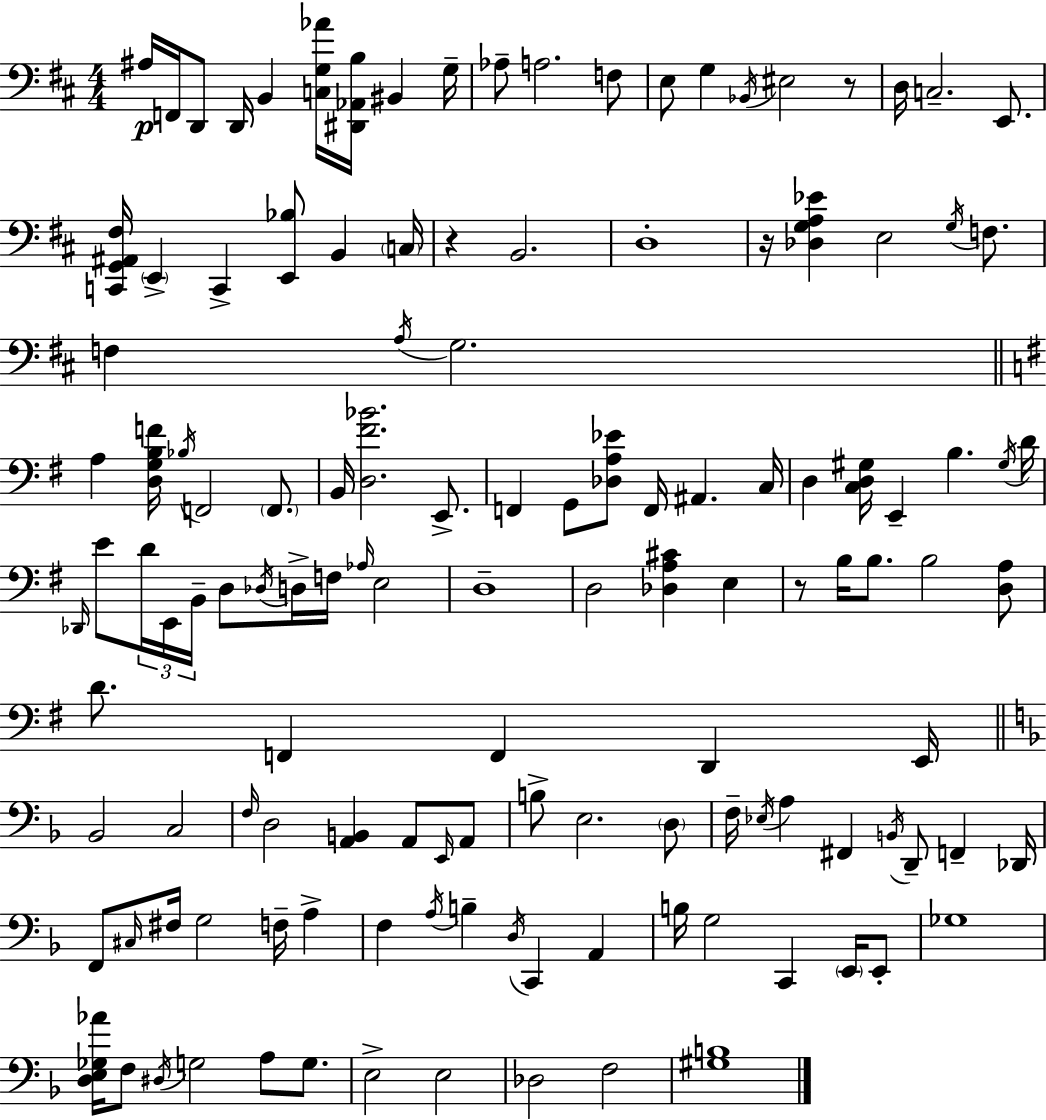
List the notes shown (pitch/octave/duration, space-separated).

A#3/s F2/s D2/e D2/s B2/q [C3,G3,Ab4]/s [D#2,Ab2,B3]/s B#2/q G3/s Ab3/e A3/h. F3/e E3/e G3/q {Bb2/s} E#3/h R/e D3/s C3/h. E2/e. [C2,G2,A#2,F#3]/s E2/q C2/q [E2,Bb3]/e B2/q C3/s R/q B2/h. D3/w R/s [Db3,G3,A3,Eb4]/q E3/h {G3/s} F3/e. F3/q {A3/s} G3/h. A3/q [D3,G3,B3,F4]/s {Bb3/s} F2/h F2/e. B2/s [D3,F#4,Bb4]/h. E2/e. F2/q G2/e [Db3,A3,Eb4]/e F2/s A#2/q. C3/s D3/q [C3,D3,G#3]/s E2/q B3/q. {G#3/s} D4/s {Db2/s} E4/e 3(D4/s E2/s B2/s) D3/e {Db3/s} D3/s F3/s {Ab3/s} E3/h D3/w D3/h [Db3,A3,C#4]/q E3/q R/e B3/s B3/e. B3/h [D3,A3]/e D4/e. F2/q F2/q D2/q E2/s Bb2/h C3/h {F3/s} D3/h [A2,B2]/q A2/e {E2/s} A2/e B3/e E3/h. D3/e F3/s {Eb3/s} A3/q F#2/q {B2/s} D2/e F2/q Db2/s F2/e {C#3/s} F#3/s G3/h F3/s A3/q F3/q {A3/s} B3/q {D3/s} C2/q A2/q B3/s G3/h C2/q E2/s E2/e Gb3/w [D3,E3,Gb3,Ab4]/s F3/e {D#3/s} G3/h A3/e G3/e. E3/h E3/h Db3/h F3/h [G#3,B3]/w